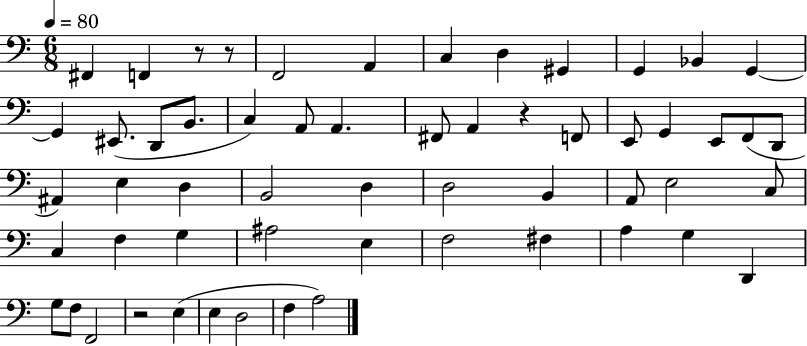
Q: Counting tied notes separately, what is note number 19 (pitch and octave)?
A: A2